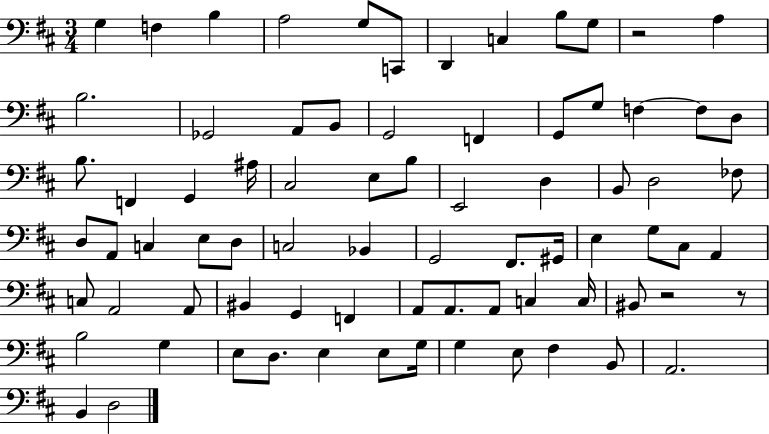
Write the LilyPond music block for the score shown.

{
  \clef bass
  \numericTimeSignature
  \time 3/4
  \key d \major
  g4 f4 b4 | a2 g8 c,8 | d,4 c4 b8 g8 | r2 a4 | \break b2. | ges,2 a,8 b,8 | g,2 f,4 | g,8 g8 f4~ f8 d8 | \break b8. f,4 g,4 ais16 | cis2 e8 b8 | e,2 d4 | b,8 d2 fes8 | \break d8 a,8 c4 e8 d8 | c2 bes,4 | g,2 fis,8. gis,16 | e4 g8 cis8 a,4 | \break c8 a,2 a,8 | bis,4 g,4 f,4 | a,8 a,8. a,8 c4 c16 | bis,8 r2 r8 | \break b2 g4 | e8 d8. e4 e8 g16 | g4 e8 fis4 b,8 | a,2. | \break b,4 d2 | \bar "|."
}